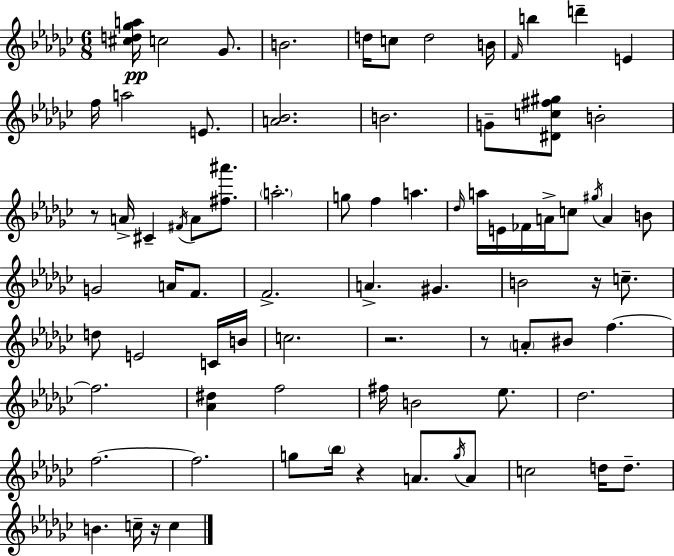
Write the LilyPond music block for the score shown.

{
  \clef treble
  \numericTimeSignature
  \time 6/8
  \key ees \minor
  <cis'' d'' ges'' a''>16\pp c''2 ges'8. | b'2. | d''16 c''8 d''2 b'16 | \grace { f'16 } b''4 d'''4-- e'4 | \break f''16 a''2 e'8. | <a' bes'>2. | b'2. | g'8-- <dis' c'' fis'' gis''>8 b'2-. | \break r8 a'16-> cis'4-- \acciaccatura { fis'16 } a'8 <fis'' ais'''>8. | \parenthesize a''2.-. | g''8 f''4 a''4. | \grace { des''16 } a''16 e'16 fes'16 a'16-> c''8 \acciaccatura { gis''16 } a'4 b'8 | \break g'2 a'16 f'8. | f'2.-> | a'4.-> gis'4. | b'2 r16 c''8.-- | \break d''8 e'2 c'16 b'16 | c''2. | r2. | r8 \parenthesize a'8-. bis'8 f''4.~ | \break f''2. | <aes' dis''>4 f''2 | fis''16 b'2 ees''8. | des''2. | \break f''2.~ | f''2. | g''8 \parenthesize bes''16 r4 a'8. \acciaccatura { g''16 } a'8 | c''2 d''16 d''8.-- | \break b'4. c''16-- r16 c''4 | \bar "|."
}